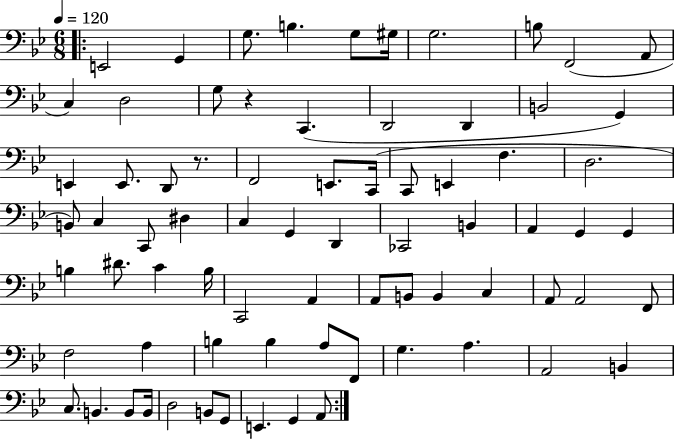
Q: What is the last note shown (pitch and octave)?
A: A2